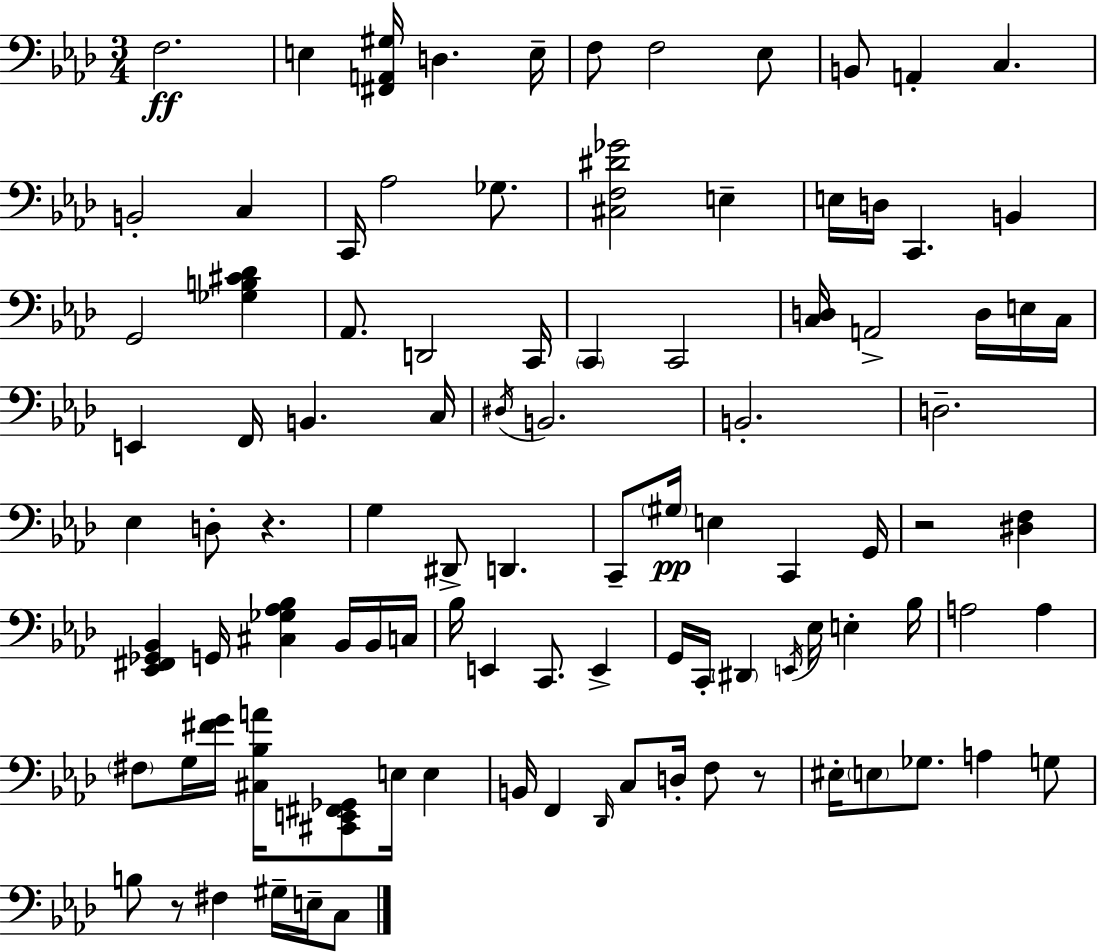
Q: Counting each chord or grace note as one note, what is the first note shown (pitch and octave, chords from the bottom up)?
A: F3